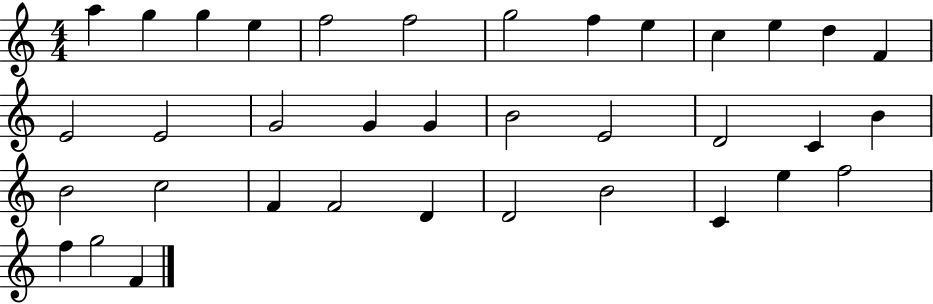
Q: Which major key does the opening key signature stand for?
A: C major